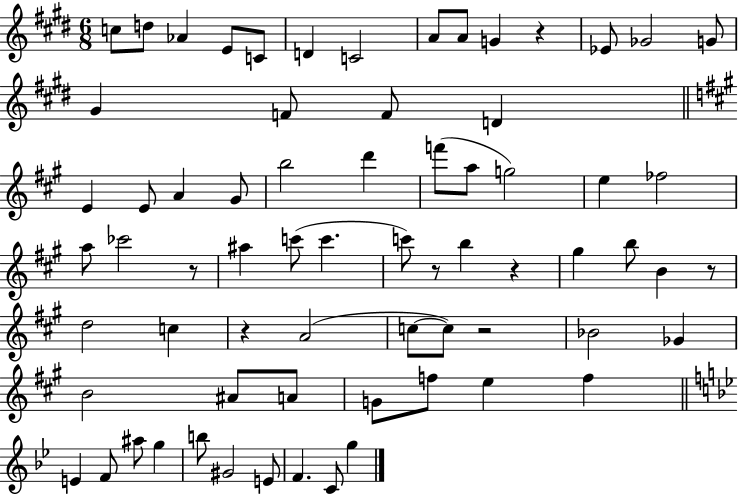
C5/e D5/e Ab4/q E4/e C4/e D4/q C4/h A4/e A4/e G4/q R/q Eb4/e Gb4/h G4/e G#4/q F4/e F4/e D4/q E4/q E4/e A4/q G#4/e B5/h D6/q F6/e A5/e G5/h E5/q Fb5/h A5/e Cb6/h R/e A#5/q C6/e C6/q. C6/e R/e B5/q R/q G#5/q B5/e B4/q R/e D5/h C5/q R/q A4/h C5/e C5/e R/h Bb4/h Gb4/q B4/h A#4/e A4/e G4/e F5/e E5/q F5/q E4/q F4/e A#5/e G5/q B5/e G#4/h E4/e F4/q. C4/e G5/q